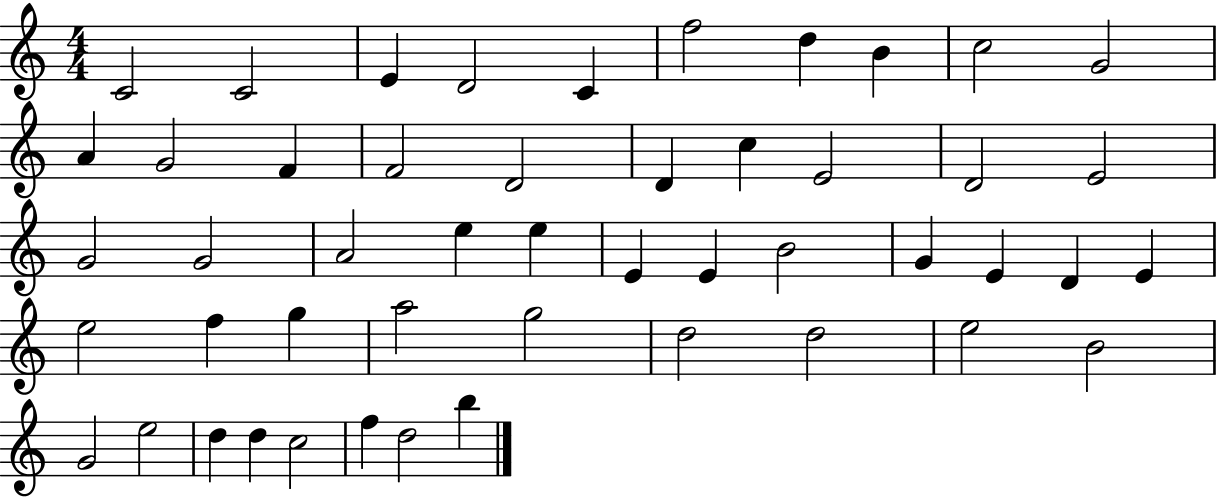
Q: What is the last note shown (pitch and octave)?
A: B5